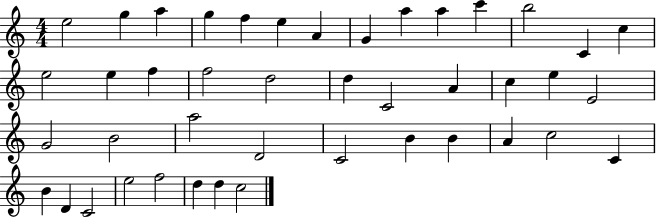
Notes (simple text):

E5/h G5/q A5/q G5/q F5/q E5/q A4/q G4/q A5/q A5/q C6/q B5/h C4/q C5/q E5/h E5/q F5/q F5/h D5/h D5/q C4/h A4/q C5/q E5/q E4/h G4/h B4/h A5/h D4/h C4/h B4/q B4/q A4/q C5/h C4/q B4/q D4/q C4/h E5/h F5/h D5/q D5/q C5/h